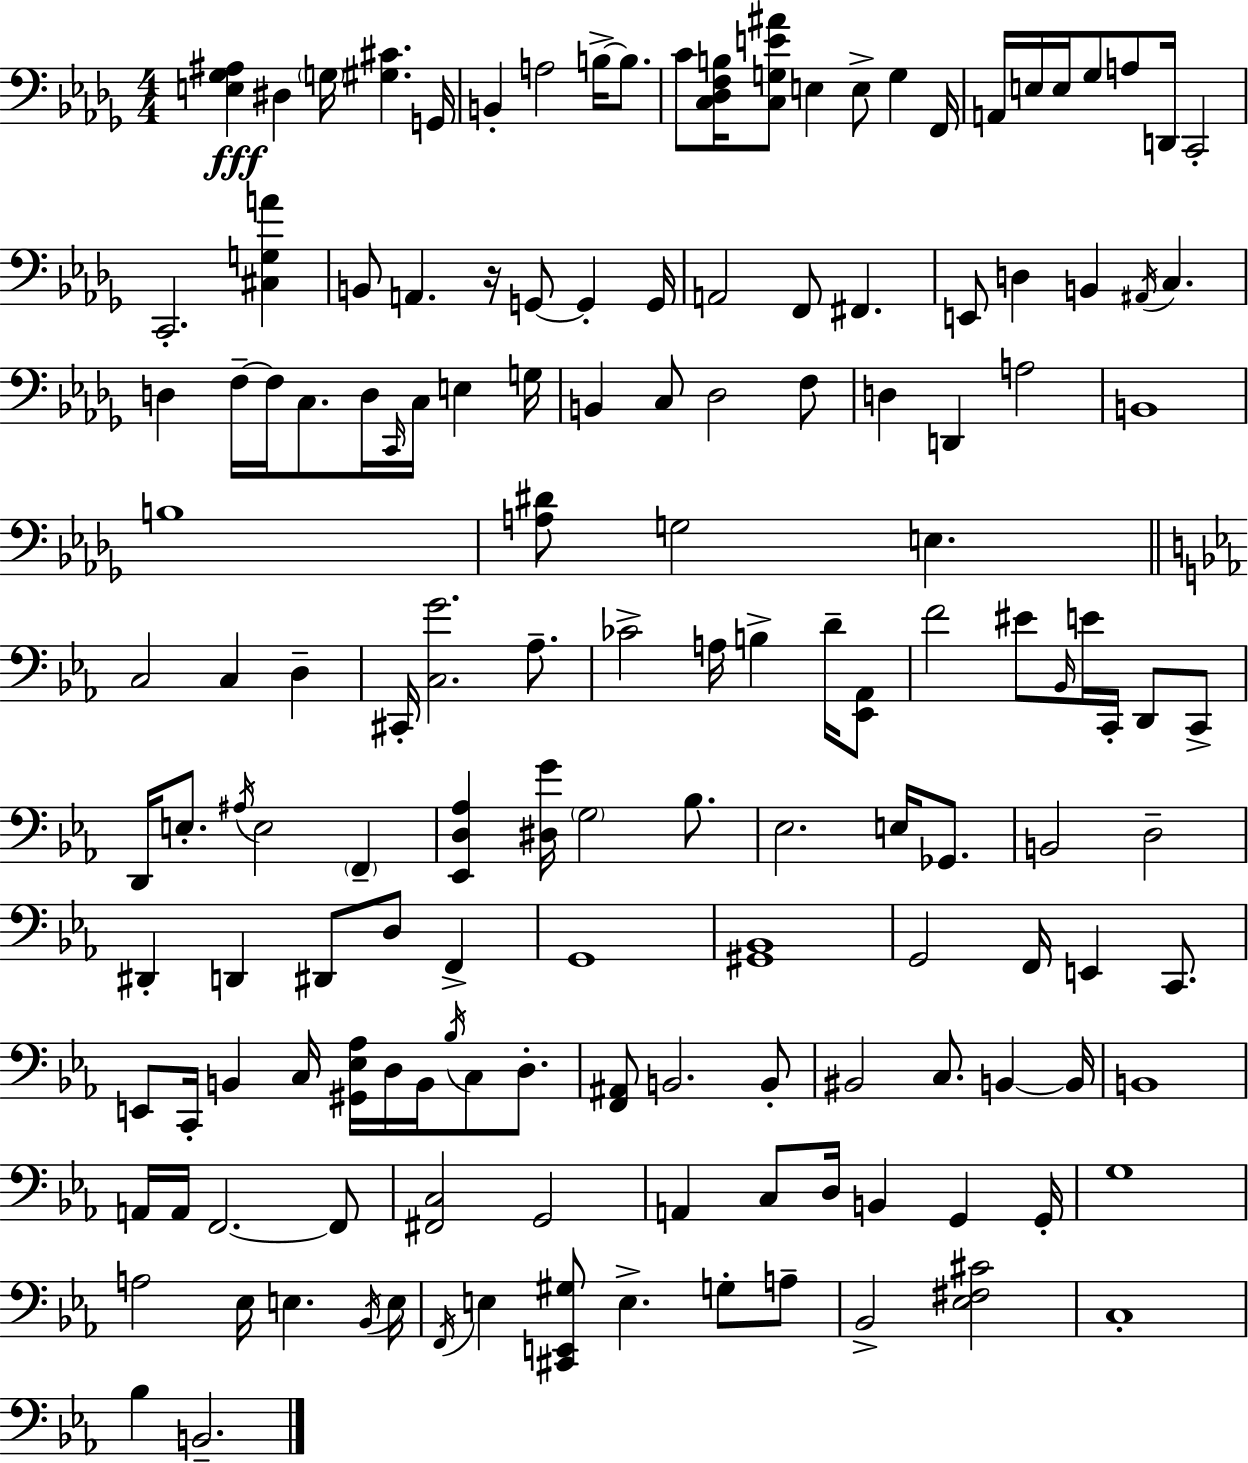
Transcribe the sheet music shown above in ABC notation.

X:1
T:
M:4/4
L:1/8
K:Bbm clef=bass
!fff![=E,G,^A,]2 ^D,2 =G,/2 [^G,^C]3 =G,,/2 | .=B,,2 =A,4 !accent!=B,/2- =B,3/2 | C [C,D,F,=B,]/2 [C,=G,=E^A] =E,2 !accent!=E, =G,2 F,,/2 | =A,,/2 =E,/2 =E,/2 G, =A, =D,,/2 .C,,4 |
.C,,6 [^C,=G,=A]2 | =B,, =A,,3 z/2 =G,,- .=G,,2 =G,,/2 | =A,,4 F,, ^F,,3 | =E,, =D,2 =B,,2 {/^A,,/2} C,3 |
=D,2 !tenuto!F,/2- F,/2 C,3/2 =D,/2 {C,,/2} C,/2 =E,2 =G,/2 | =B,,2 C, D,4 F, | =D,2 =D,,2 =A,4 | =B,,8 |
=B,8 | [=A,^D] =G,4 =E,3 ||
K:Eb clef=bass
C,4 C,2 !tenuto!D,2 | .^C,,/2 [=C,G]6 !tenuto!A,3/2 | !accent!_C4 =A,/2 !accent!=B,2 !tenuto!D/2 [E,,_A,,] | F4 ^E {B,,/2} =E/2 .C,,/2 D,, !accent!C,, |
D,,/2 .=E,3/2 {/^A,/2} =E,4 !tenuto!F,,2 | [E,,D,A,]2 [^D,G]/2 G,4 B,3/2 | E,6 =E,/2 _G,,3/2 | =B,,4 !tenuto!D,4 |
.^D,,2 =D,,2 ^D,, =D, !accent!F,,2 | G,,8 | [^G,,B,,]8 | G,,4 F,,/2 =E,,2 C,,3/2 |
=E,, .C,,/2 =B,,2 C,/2 [^G,,_E,A,]/2 D,/2 =B,,/2 {/_B,/2} C, .D,3/2 | [F,,^A,,] =B,,6 .=B,, | ^B,,4 C,3/2 =B,,2- =B,,/2 | =B,,8 |
=A,,/2 =A,,/2 F,,6- F,, | [^F,,C,]4 G,,4 | =A,,2 C, D,/2 =B,,2 G,,2 .G,,/2 | G,8 |
=A,4 E,/2 =E,3 {/B,,/2} =E,/2 | {/F,,/2} =E,2 [^C,,=E,,^G,] !accent!=E,3 .=G, !tenuto!=A, | !accent!B,,4 [E,^F,^C]4 | .C,8 |
B,2 !tenuto!=B,,6 |]